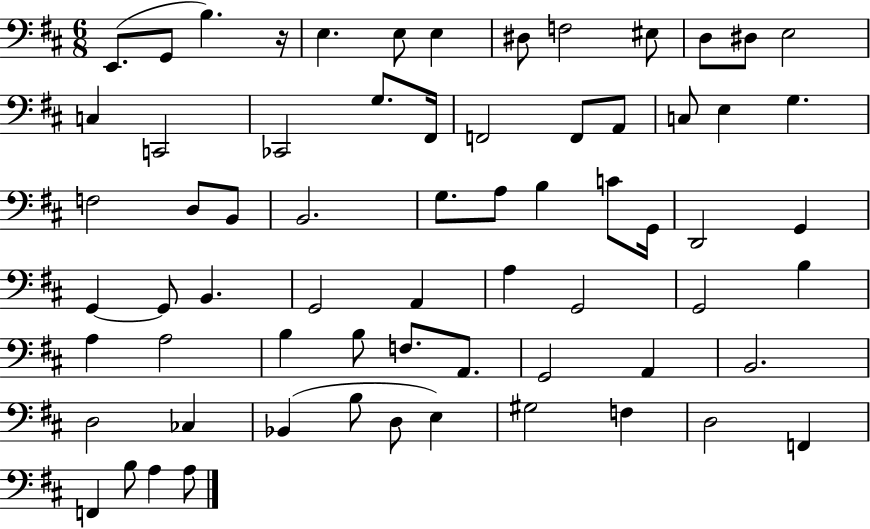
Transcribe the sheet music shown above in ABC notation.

X:1
T:
M:6/8
L:1/8
K:D clef=bass
(E,,3/2 G,, B,3) z/2 | E,3 E, E,2 | ^D, =F,4 ^E, | D, ^D, E,4 |
=C,2 =C,,4 | _C,,4 G,3/2 F,,/2 | =F,,4 =F,, A,, | =C, E,2 G,3 |
=F,4 D, B,, | B,,6 | G,3/2 A, B,2 =C G,,/2 | D,,4 G,,2 |
G,,2- G,, B,,3 | G,,4 A,,2 | A,2 G,,4 | G,,4 B,2 |
A,2 A,4 | B,2 B, =F,3/2 A,,3/2 | G,,4 A,,2 | B,,6 |
D,4 _C,2 | (_B,,2 =B, D, E,2) | ^G,4 =F,2 | D,4 =F,,2 |
=F,,2 B, A,2 A, |]